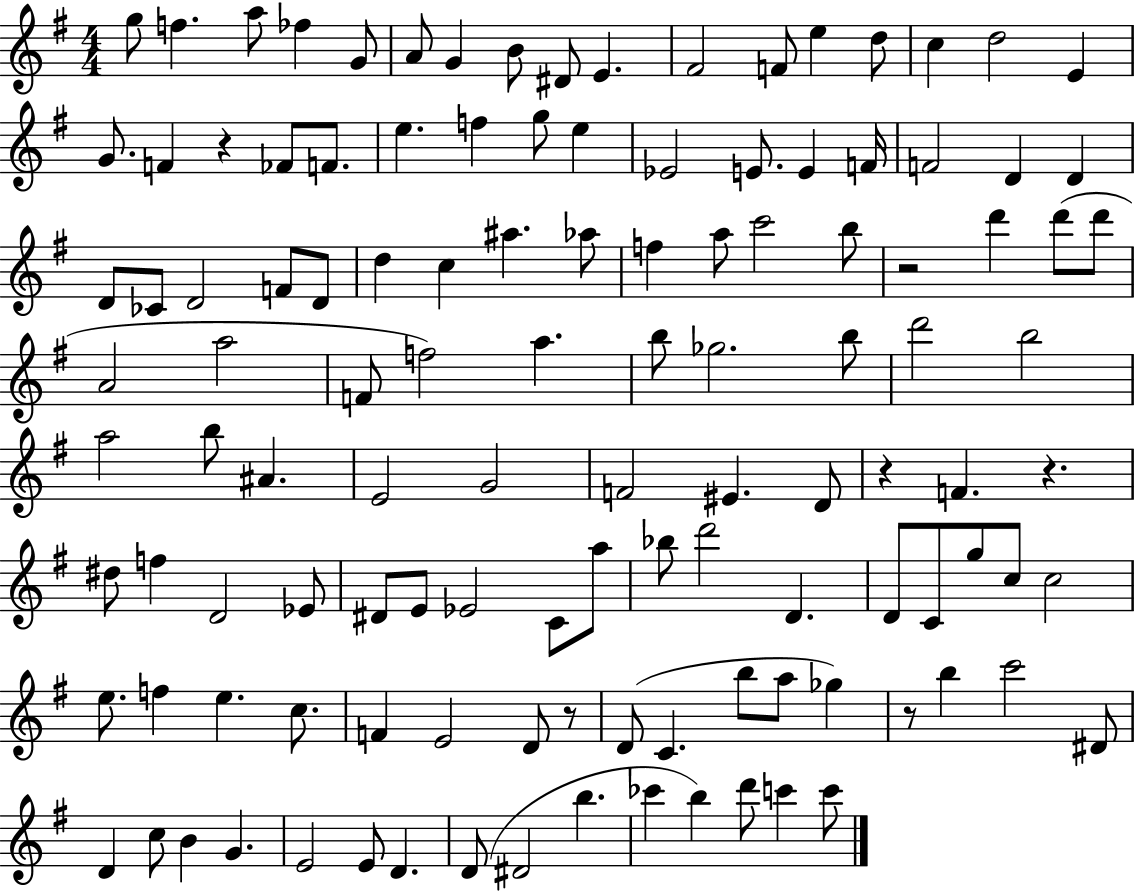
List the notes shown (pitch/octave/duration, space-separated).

G5/e F5/q. A5/e Fb5/q G4/e A4/e G4/q B4/e D#4/e E4/q. F#4/h F4/e E5/q D5/e C5/q D5/h E4/q G4/e. F4/q R/q Fb4/e F4/e. E5/q. F5/q G5/e E5/q Eb4/h E4/e. E4/q F4/s F4/h D4/q D4/q D4/e Cb4/e D4/h F4/e D4/e D5/q C5/q A#5/q. Ab5/e F5/q A5/e C6/h B5/e R/h D6/q D6/e D6/e A4/h A5/h F4/e F5/h A5/q. B5/e Gb5/h. B5/e D6/h B5/h A5/h B5/e A#4/q. E4/h G4/h F4/h E#4/q. D4/e R/q F4/q. R/q. D#5/e F5/q D4/h Eb4/e D#4/e E4/e Eb4/h C4/e A5/e Bb5/e D6/h D4/q. D4/e C4/e G5/e C5/e C5/h E5/e. F5/q E5/q. C5/e. F4/q E4/h D4/e R/e D4/e C4/q. B5/e A5/e Gb5/q R/e B5/q C6/h D#4/e D4/q C5/e B4/q G4/q. E4/h E4/e D4/q. D4/e D#4/h B5/q. Cb6/q B5/q D6/e C6/q C6/e